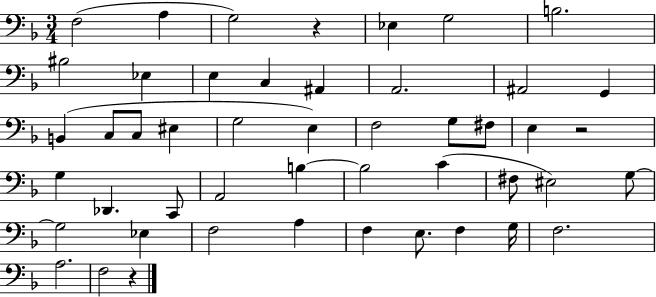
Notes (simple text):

F3/h A3/q G3/h R/q Eb3/q G3/h B3/h. B#3/h Eb3/q E3/q C3/q A#2/q A2/h. A#2/h G2/q B2/q C3/e C3/e E#3/q G3/h E3/q F3/h G3/e F#3/e E3/q R/h G3/q Db2/q. C2/e A2/h B3/q B3/h C4/q F#3/e E#3/h G3/e G3/h Eb3/q F3/h A3/q F3/q E3/e. F3/q G3/s F3/h. A3/h. F3/h R/q